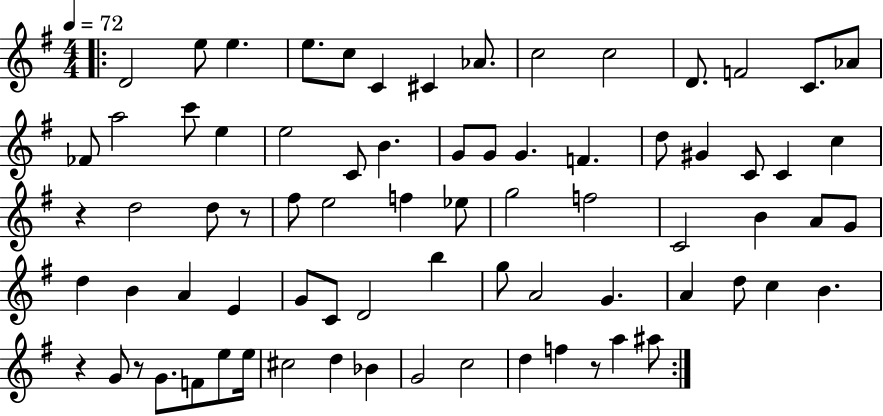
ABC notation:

X:1
T:
M:4/4
L:1/8
Q:1/4=72
K:G
|: D4 e e3 | e3/2 c C2 ^C2 _A3/2 | c4 c4 | D3/2 =F4 C3/2 _A |
_F a4 c' e2 | e4 C B3 | G G G3 =F3 | d ^G2 C C2 c2 |
z2 d4 d z | f e4 =f2 _e | g4 =f4 | C4 B2 A G |
d2 B2 A2 E2 | G C D4 b2 | g A4 G3 | A2 d c2 B3 |
z2 G z G3/2 =F e e/2 | ^c4 d2 _B2 | G4 c4 | d2 =f2 z a2 ^a :|